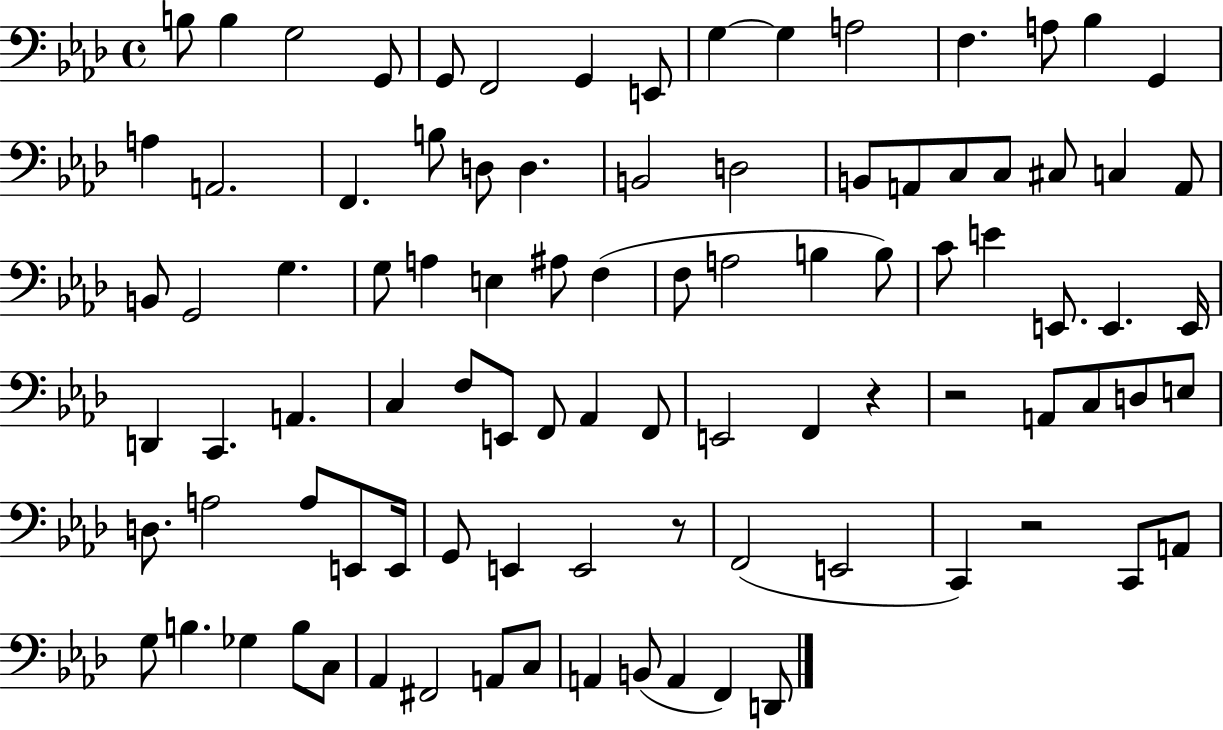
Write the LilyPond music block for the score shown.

{
  \clef bass
  \time 4/4
  \defaultTimeSignature
  \key aes \major
  b8 b4 g2 g,8 | g,8 f,2 g,4 e,8 | g4~ g4 a2 | f4. a8 bes4 g,4 | \break a4 a,2. | f,4. b8 d8 d4. | b,2 d2 | b,8 a,8 c8 c8 cis8 c4 a,8 | \break b,8 g,2 g4. | g8 a4 e4 ais8 f4( | f8 a2 b4 b8) | c'8 e'4 e,8. e,4. e,16 | \break d,4 c,4. a,4. | c4 f8 e,8 f,8 aes,4 f,8 | e,2 f,4 r4 | r2 a,8 c8 d8 e8 | \break d8. a2 a8 e,8 e,16 | g,8 e,4 e,2 r8 | f,2( e,2 | c,4) r2 c,8 a,8 | \break g8 b4. ges4 b8 c8 | aes,4 fis,2 a,8 c8 | a,4 b,8( a,4 f,4) d,8 | \bar "|."
}